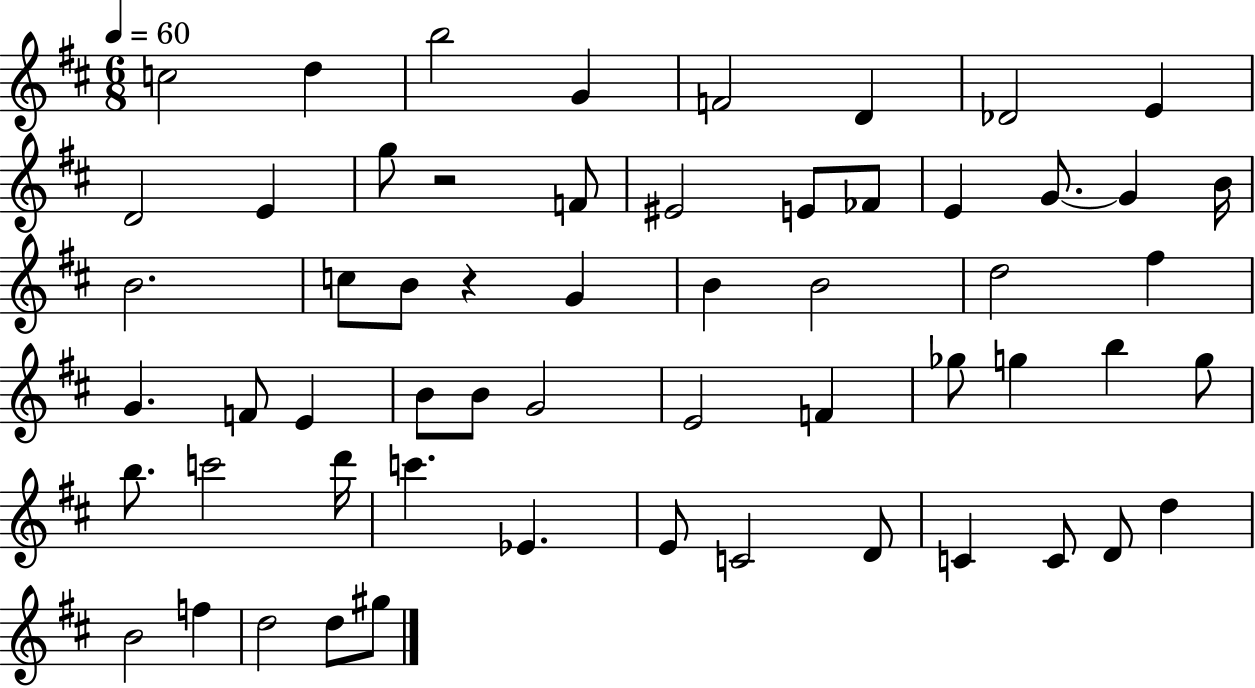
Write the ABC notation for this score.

X:1
T:
M:6/8
L:1/8
Q:1/4=60
K:D
=c4 d2 | b4 G2 | =F4 D2 | _D4 E2 |
D4 E2 | g z4 =F | ^E4 =E _F | E2 G3/2- G2 B/2 |
B6 | =c B z2 G2 | B2 B4 | d4 f2 |
G3 =F E2 | B B G4 | E4 =F2 | _g =g2 b2 =g |
b3/2 =c'4 d'/2 | =c'3 _E3 | E =C4 D | =C2 =C D d2 |
B4 =f2 | d4 d ^g |]